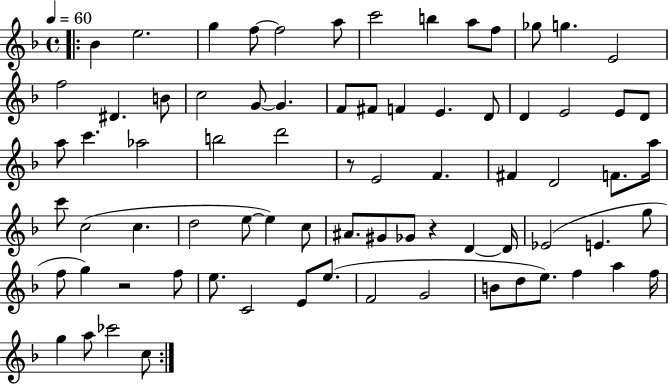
Bb4/q E5/h. G5/q F5/e F5/h A5/e C6/h B5/q A5/e F5/e Gb5/e G5/q. E4/h F5/h D#4/q. B4/e C5/h G4/e G4/q. F4/e F#4/e F4/q E4/q. D4/e D4/q E4/h E4/e D4/e A5/e C6/q. Ab5/h B5/h D6/h R/e E4/h F4/q. F#4/q D4/h F4/e. A5/s C6/e C5/h C5/q. D5/h E5/e E5/q C5/e A#4/e. G#4/e Gb4/e R/q D4/q D4/s Eb4/h E4/q. G5/e F5/e G5/q R/h F5/e E5/e. C4/h E4/e E5/e. F4/h G4/h B4/e D5/e E5/e. F5/q A5/q F5/s G5/q A5/e Cb6/h C5/e